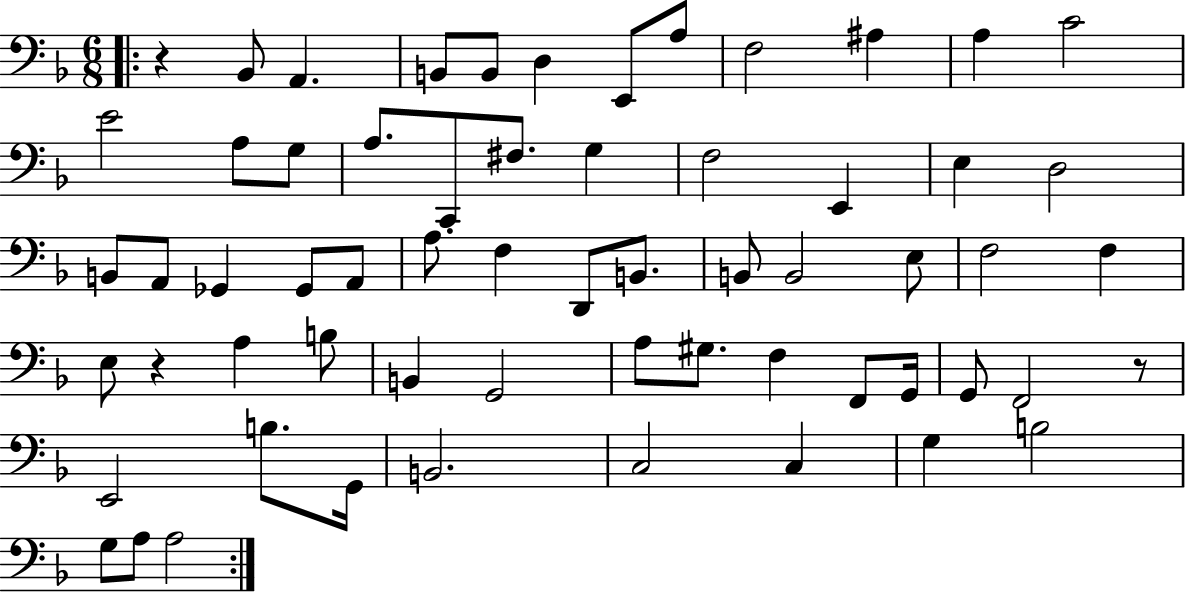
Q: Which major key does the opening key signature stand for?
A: F major